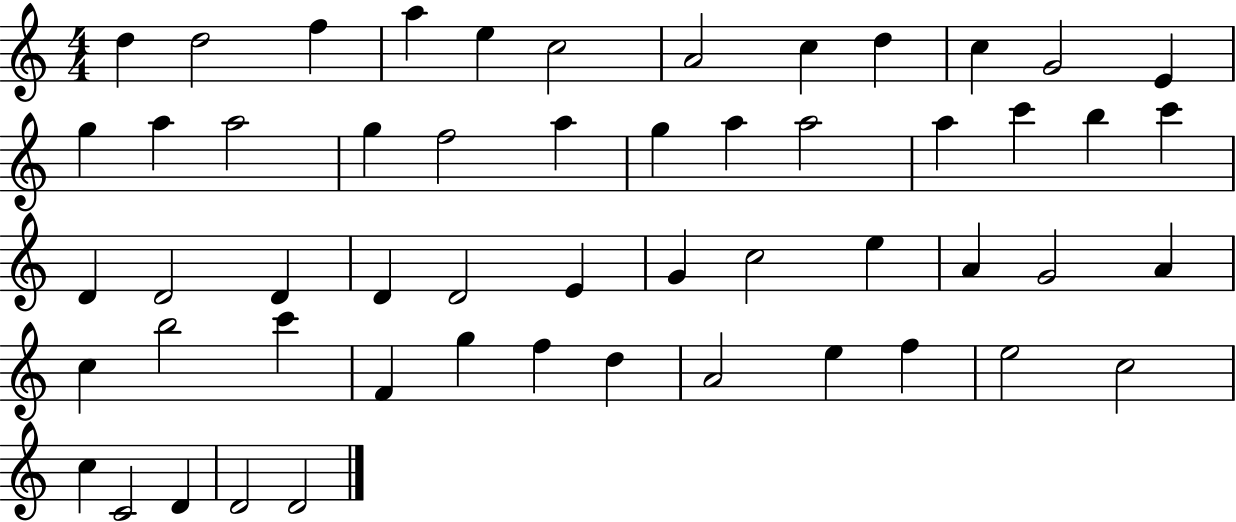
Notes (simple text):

D5/q D5/h F5/q A5/q E5/q C5/h A4/h C5/q D5/q C5/q G4/h E4/q G5/q A5/q A5/h G5/q F5/h A5/q G5/q A5/q A5/h A5/q C6/q B5/q C6/q D4/q D4/h D4/q D4/q D4/h E4/q G4/q C5/h E5/q A4/q G4/h A4/q C5/q B5/h C6/q F4/q G5/q F5/q D5/q A4/h E5/q F5/q E5/h C5/h C5/q C4/h D4/q D4/h D4/h